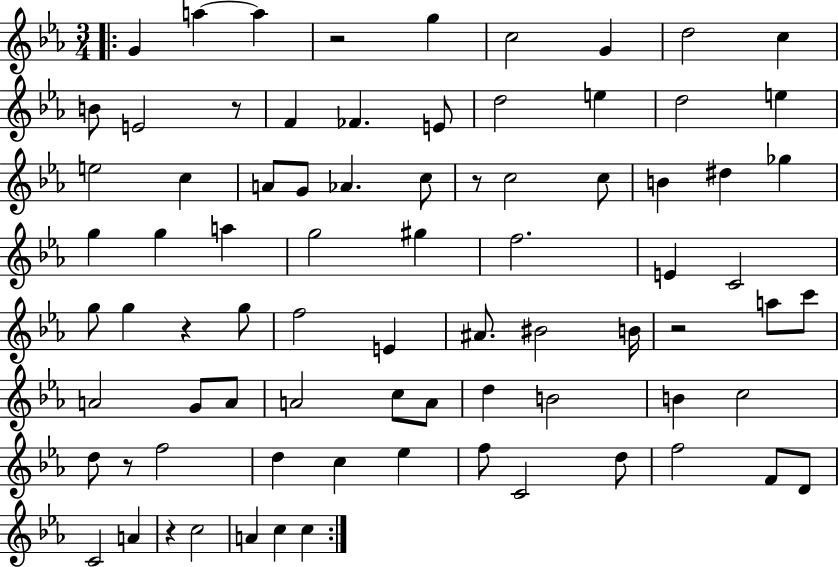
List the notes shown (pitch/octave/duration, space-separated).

G4/q A5/q A5/q R/h G5/q C5/h G4/q D5/h C5/q B4/e E4/h R/e F4/q Fb4/q. E4/e D5/h E5/q D5/h E5/q E5/h C5/q A4/e G4/e Ab4/q. C5/e R/e C5/h C5/e B4/q D#5/q Gb5/q G5/q G5/q A5/q G5/h G#5/q F5/h. E4/q C4/h G5/e G5/q R/q G5/e F5/h E4/q A#4/e. B#4/h B4/s R/h A5/e C6/e A4/h G4/e A4/e A4/h C5/e A4/e D5/q B4/h B4/q C5/h D5/e R/e F5/h D5/q C5/q Eb5/q F5/e C4/h D5/e F5/h F4/e D4/e C4/h A4/q R/q C5/h A4/q C5/q C5/q